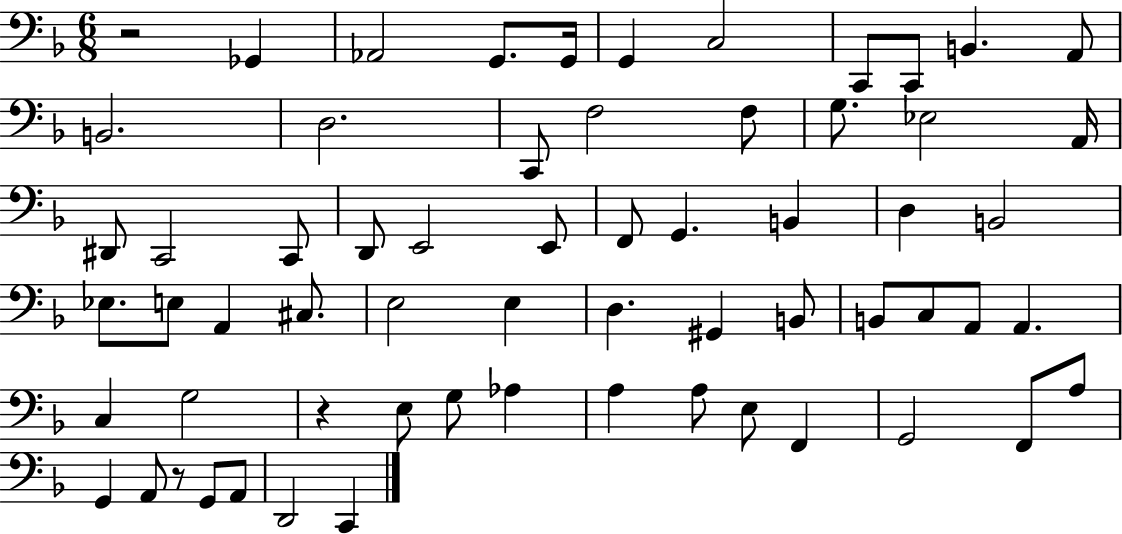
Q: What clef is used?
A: bass